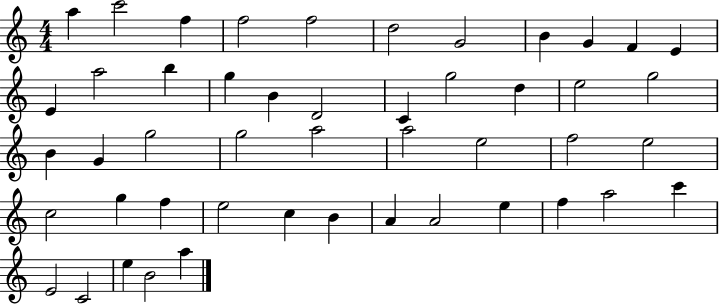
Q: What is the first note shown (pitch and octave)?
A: A5